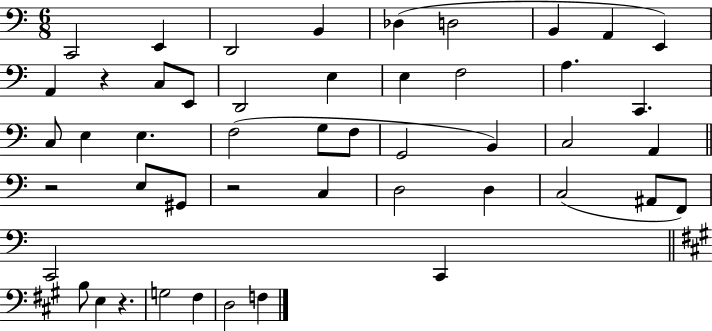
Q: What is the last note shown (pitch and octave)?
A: F3